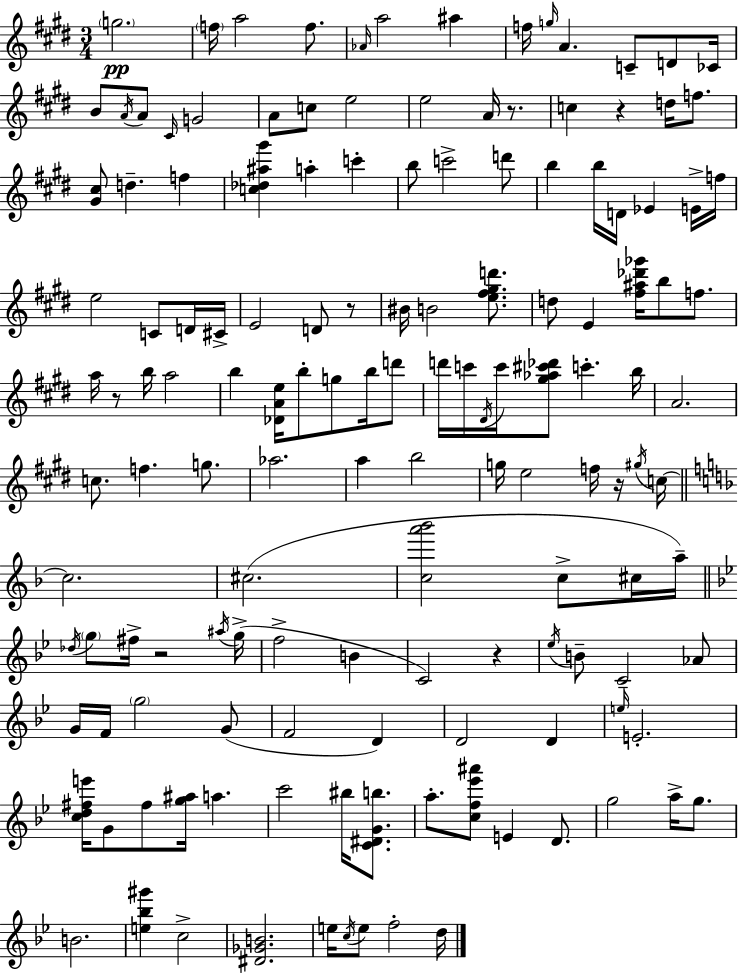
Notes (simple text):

G5/h. F5/s A5/h F5/e. {Ab4/s} A5/h A#5/q F5/s {G5/s} A4/q. C4/e D4/e Cb4/s B4/e {A4/s} A4/e {C#4/s} G4/h A4/e C5/e E5/h E5/h A4/s R/e. C5/q R/q D5/s F5/e. [G#4,C#5]/e D5/q. F5/q [C5,Db5,A#5,G#6]/q A5/q C6/q B5/e C6/h D6/e B5/q B5/s D4/s Eb4/q E4/s F5/s E5/h C4/e D4/s C#4/s E4/h D4/e R/e B#4/s B4/h [E5,F#5,G#5,D6]/e. D5/e E4/q [F#5,A#5,Db6,Gb6]/s B5/e F5/e. A5/s R/e B5/s A5/h B5/q [Db4,A4,E5]/s B5/e G5/e B5/s D6/e D6/s C6/s {D#4/s} C6/s [G#5,Ab5,C#6,Db6]/e C6/q. B5/s A4/h. C5/e. F5/q. G5/e. Ab5/h. A5/q B5/h G5/s E5/h F5/s R/s {G#5/s} C5/s C5/h. C#5/h. [C5,A6,Bb6]/h C5/e C#5/s A5/s {Db5/s} G5/e F#5/s R/h {A#5/s} G5/s F5/h B4/q C4/h R/q {Eb5/s} B4/e C4/h Ab4/e G4/s F4/s G5/h G4/e F4/h D4/q D4/h D4/q {E5/s} E4/h. [C5,D5,F#5,E6]/s G4/e F#5/e [G5,A#5]/s A5/q. C6/h B#5/s [C4,D#4,G4,B5]/e. A5/e. [C5,F5,Eb6,A#6]/e E4/q D4/e. G5/h A5/s G5/e. B4/h. [E5,Bb5,G#6]/q C5/h [D#4,Gb4,B4]/h. E5/s {C5/s} E5/e F5/h D5/s